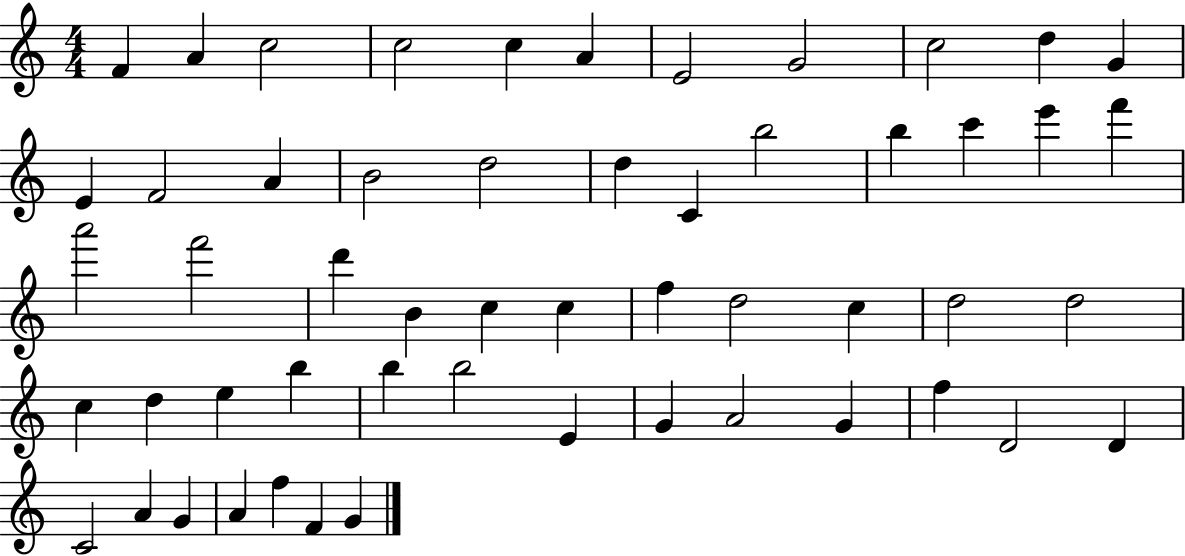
F4/q A4/q C5/h C5/h C5/q A4/q E4/h G4/h C5/h D5/q G4/q E4/q F4/h A4/q B4/h D5/h D5/q C4/q B5/h B5/q C6/q E6/q F6/q A6/h F6/h D6/q B4/q C5/q C5/q F5/q D5/h C5/q D5/h D5/h C5/q D5/q E5/q B5/q B5/q B5/h E4/q G4/q A4/h G4/q F5/q D4/h D4/q C4/h A4/q G4/q A4/q F5/q F4/q G4/q